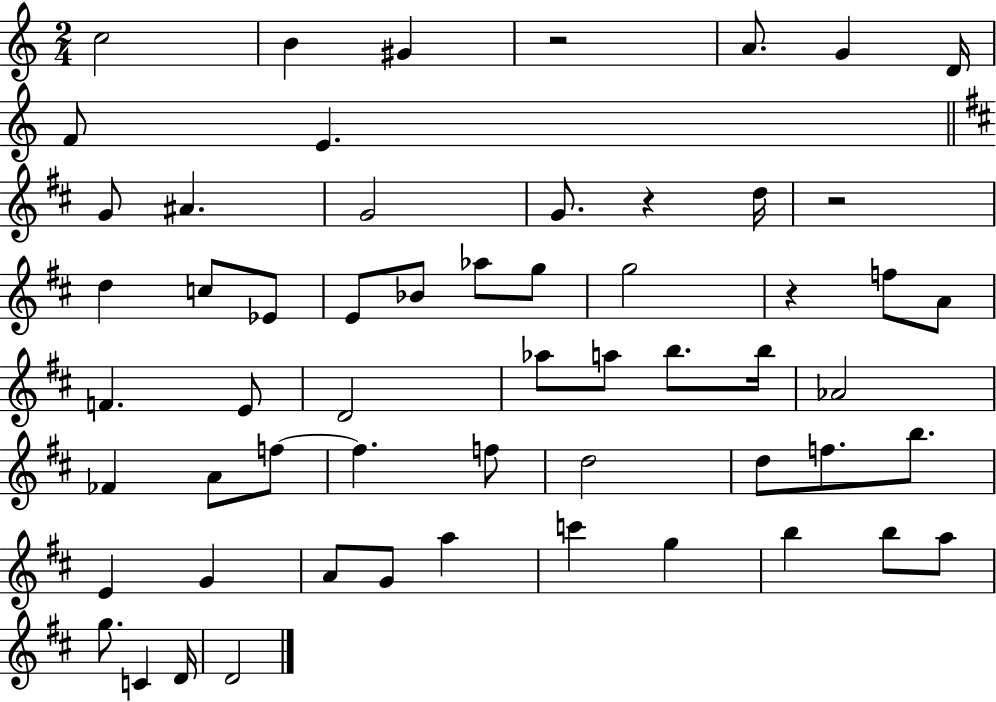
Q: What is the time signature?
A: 2/4